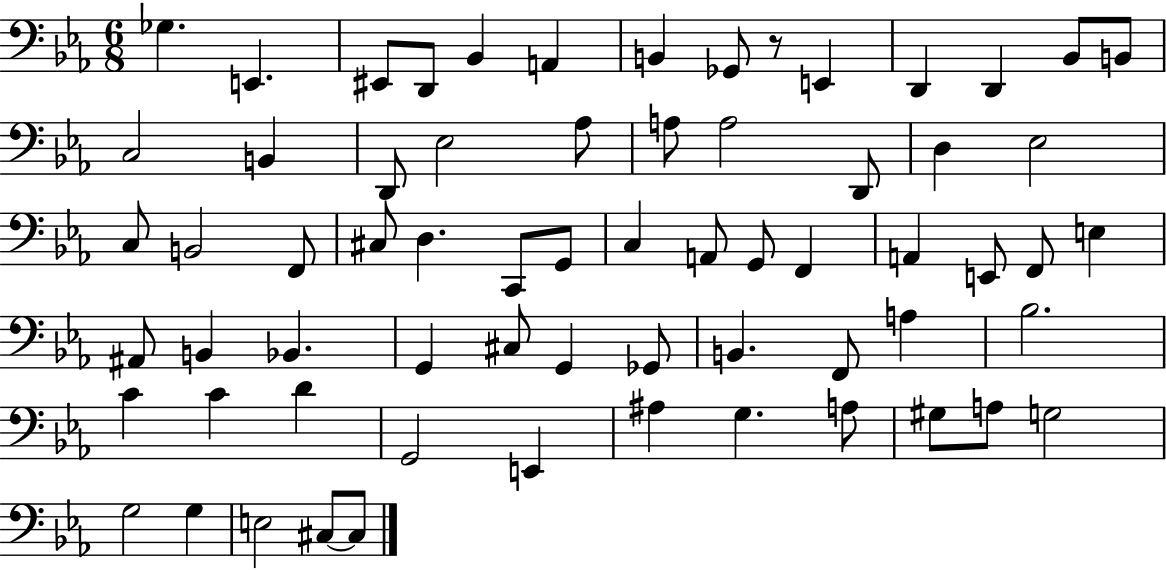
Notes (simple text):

Gb3/q. E2/q. E#2/e D2/e Bb2/q A2/q B2/q Gb2/e R/e E2/q D2/q D2/q Bb2/e B2/e C3/h B2/q D2/e Eb3/h Ab3/e A3/e A3/h D2/e D3/q Eb3/h C3/e B2/h F2/e C#3/e D3/q. C2/e G2/e C3/q A2/e G2/e F2/q A2/q E2/e F2/e E3/q A#2/e B2/q Bb2/q. G2/q C#3/e G2/q Gb2/e B2/q. F2/e A3/q Bb3/h. C4/q C4/q D4/q G2/h E2/q A#3/q G3/q. A3/e G#3/e A3/e G3/h G3/h G3/q E3/h C#3/e C#3/e